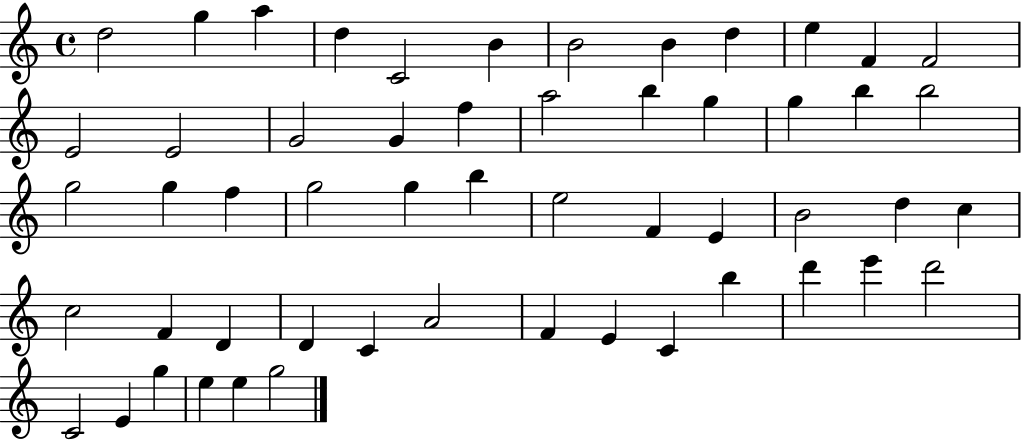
X:1
T:
M:C
L:1/8
K:C
d4 g2 a2 | d2 C4 B2 | B4 B2 d2 | e2 F2 F4 |
E4 E4 | G4 G2 f2 | a4 b2 g2 | g2 b2 b4 |
g4 g2 f2 | g4 g2 b2 | e4 F2 E2 | B4 d2 c2 |
c4 F2 D2 | D2 C2 A4 | F2 E2 C2 b2 | d'2 e'2 d'4 |
C4 E2 g2 | e2 e2 g4 |]